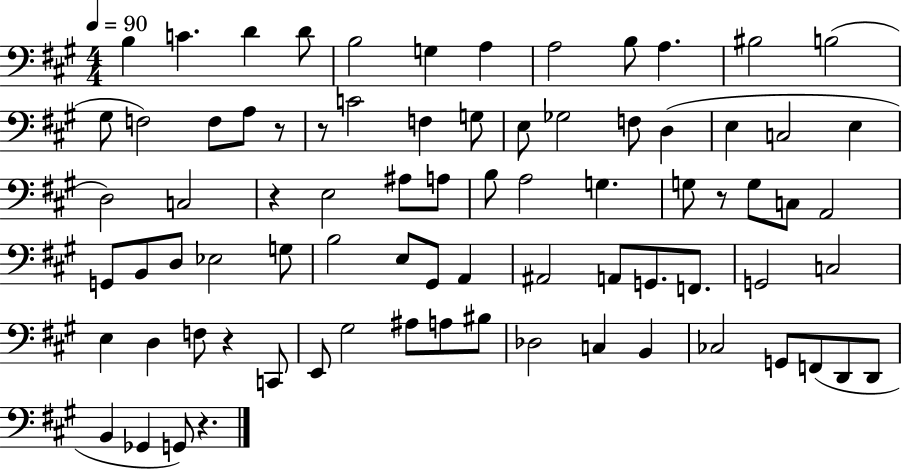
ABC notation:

X:1
T:
M:4/4
L:1/8
Q:1/4=90
K:A clef=bass
B,2 =C3 D2 D | B,4 =G,2 A,2 | A,4 B, A,3 | ^B,4 (=B,4 |
G, =F,4) =F, A, z | z =C4 =F,2 =G, | E, _G,4 =F, (D,2 | E,2 =C,4 E,2 |
D,4) =C,4 | z2 E,4 ^A, =A, | B, A,4 =G,3 | =G, z =G, =C, A,,4 |
=G,, B,, D, _E,4 =G, | B,4 E, G,, A,,2 | ^A,,4 =A,, =G,,3/2 =F,,3/2 | =G,,4 =C,4 |
E,2 D,2 =F, z2 =C,, | E,, G,4 ^A, =A, ^B, | _D,4 =C,2 B,,2 | _C,4 =G,, (=F,, D,, D,, |
B,,2 _G,,2 =G,,) z3 |]